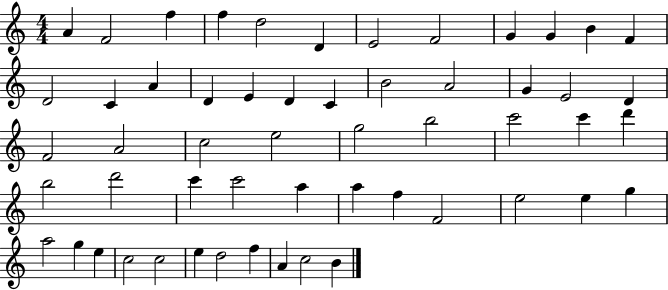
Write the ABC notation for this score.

X:1
T:
M:4/4
L:1/8
K:C
A2 F4 f2 | f2 d4 D2 | E4 F4 | G2 G2 B2 F2 |
D4 C2 A2 | D2 E2 D2 C2 | B4 A4 | G2 E4 D2 |
F4 A4 | c4 e4 | g4 b4 | c'4 c'2 d'2 |
b4 d'4 | c'2 c'4 a2 | a2 f2 F4 | e4 e2 g2 |
a4 g2 e2 | c4 c4 | e2 d4 f2 | A2 c4 B2 |]